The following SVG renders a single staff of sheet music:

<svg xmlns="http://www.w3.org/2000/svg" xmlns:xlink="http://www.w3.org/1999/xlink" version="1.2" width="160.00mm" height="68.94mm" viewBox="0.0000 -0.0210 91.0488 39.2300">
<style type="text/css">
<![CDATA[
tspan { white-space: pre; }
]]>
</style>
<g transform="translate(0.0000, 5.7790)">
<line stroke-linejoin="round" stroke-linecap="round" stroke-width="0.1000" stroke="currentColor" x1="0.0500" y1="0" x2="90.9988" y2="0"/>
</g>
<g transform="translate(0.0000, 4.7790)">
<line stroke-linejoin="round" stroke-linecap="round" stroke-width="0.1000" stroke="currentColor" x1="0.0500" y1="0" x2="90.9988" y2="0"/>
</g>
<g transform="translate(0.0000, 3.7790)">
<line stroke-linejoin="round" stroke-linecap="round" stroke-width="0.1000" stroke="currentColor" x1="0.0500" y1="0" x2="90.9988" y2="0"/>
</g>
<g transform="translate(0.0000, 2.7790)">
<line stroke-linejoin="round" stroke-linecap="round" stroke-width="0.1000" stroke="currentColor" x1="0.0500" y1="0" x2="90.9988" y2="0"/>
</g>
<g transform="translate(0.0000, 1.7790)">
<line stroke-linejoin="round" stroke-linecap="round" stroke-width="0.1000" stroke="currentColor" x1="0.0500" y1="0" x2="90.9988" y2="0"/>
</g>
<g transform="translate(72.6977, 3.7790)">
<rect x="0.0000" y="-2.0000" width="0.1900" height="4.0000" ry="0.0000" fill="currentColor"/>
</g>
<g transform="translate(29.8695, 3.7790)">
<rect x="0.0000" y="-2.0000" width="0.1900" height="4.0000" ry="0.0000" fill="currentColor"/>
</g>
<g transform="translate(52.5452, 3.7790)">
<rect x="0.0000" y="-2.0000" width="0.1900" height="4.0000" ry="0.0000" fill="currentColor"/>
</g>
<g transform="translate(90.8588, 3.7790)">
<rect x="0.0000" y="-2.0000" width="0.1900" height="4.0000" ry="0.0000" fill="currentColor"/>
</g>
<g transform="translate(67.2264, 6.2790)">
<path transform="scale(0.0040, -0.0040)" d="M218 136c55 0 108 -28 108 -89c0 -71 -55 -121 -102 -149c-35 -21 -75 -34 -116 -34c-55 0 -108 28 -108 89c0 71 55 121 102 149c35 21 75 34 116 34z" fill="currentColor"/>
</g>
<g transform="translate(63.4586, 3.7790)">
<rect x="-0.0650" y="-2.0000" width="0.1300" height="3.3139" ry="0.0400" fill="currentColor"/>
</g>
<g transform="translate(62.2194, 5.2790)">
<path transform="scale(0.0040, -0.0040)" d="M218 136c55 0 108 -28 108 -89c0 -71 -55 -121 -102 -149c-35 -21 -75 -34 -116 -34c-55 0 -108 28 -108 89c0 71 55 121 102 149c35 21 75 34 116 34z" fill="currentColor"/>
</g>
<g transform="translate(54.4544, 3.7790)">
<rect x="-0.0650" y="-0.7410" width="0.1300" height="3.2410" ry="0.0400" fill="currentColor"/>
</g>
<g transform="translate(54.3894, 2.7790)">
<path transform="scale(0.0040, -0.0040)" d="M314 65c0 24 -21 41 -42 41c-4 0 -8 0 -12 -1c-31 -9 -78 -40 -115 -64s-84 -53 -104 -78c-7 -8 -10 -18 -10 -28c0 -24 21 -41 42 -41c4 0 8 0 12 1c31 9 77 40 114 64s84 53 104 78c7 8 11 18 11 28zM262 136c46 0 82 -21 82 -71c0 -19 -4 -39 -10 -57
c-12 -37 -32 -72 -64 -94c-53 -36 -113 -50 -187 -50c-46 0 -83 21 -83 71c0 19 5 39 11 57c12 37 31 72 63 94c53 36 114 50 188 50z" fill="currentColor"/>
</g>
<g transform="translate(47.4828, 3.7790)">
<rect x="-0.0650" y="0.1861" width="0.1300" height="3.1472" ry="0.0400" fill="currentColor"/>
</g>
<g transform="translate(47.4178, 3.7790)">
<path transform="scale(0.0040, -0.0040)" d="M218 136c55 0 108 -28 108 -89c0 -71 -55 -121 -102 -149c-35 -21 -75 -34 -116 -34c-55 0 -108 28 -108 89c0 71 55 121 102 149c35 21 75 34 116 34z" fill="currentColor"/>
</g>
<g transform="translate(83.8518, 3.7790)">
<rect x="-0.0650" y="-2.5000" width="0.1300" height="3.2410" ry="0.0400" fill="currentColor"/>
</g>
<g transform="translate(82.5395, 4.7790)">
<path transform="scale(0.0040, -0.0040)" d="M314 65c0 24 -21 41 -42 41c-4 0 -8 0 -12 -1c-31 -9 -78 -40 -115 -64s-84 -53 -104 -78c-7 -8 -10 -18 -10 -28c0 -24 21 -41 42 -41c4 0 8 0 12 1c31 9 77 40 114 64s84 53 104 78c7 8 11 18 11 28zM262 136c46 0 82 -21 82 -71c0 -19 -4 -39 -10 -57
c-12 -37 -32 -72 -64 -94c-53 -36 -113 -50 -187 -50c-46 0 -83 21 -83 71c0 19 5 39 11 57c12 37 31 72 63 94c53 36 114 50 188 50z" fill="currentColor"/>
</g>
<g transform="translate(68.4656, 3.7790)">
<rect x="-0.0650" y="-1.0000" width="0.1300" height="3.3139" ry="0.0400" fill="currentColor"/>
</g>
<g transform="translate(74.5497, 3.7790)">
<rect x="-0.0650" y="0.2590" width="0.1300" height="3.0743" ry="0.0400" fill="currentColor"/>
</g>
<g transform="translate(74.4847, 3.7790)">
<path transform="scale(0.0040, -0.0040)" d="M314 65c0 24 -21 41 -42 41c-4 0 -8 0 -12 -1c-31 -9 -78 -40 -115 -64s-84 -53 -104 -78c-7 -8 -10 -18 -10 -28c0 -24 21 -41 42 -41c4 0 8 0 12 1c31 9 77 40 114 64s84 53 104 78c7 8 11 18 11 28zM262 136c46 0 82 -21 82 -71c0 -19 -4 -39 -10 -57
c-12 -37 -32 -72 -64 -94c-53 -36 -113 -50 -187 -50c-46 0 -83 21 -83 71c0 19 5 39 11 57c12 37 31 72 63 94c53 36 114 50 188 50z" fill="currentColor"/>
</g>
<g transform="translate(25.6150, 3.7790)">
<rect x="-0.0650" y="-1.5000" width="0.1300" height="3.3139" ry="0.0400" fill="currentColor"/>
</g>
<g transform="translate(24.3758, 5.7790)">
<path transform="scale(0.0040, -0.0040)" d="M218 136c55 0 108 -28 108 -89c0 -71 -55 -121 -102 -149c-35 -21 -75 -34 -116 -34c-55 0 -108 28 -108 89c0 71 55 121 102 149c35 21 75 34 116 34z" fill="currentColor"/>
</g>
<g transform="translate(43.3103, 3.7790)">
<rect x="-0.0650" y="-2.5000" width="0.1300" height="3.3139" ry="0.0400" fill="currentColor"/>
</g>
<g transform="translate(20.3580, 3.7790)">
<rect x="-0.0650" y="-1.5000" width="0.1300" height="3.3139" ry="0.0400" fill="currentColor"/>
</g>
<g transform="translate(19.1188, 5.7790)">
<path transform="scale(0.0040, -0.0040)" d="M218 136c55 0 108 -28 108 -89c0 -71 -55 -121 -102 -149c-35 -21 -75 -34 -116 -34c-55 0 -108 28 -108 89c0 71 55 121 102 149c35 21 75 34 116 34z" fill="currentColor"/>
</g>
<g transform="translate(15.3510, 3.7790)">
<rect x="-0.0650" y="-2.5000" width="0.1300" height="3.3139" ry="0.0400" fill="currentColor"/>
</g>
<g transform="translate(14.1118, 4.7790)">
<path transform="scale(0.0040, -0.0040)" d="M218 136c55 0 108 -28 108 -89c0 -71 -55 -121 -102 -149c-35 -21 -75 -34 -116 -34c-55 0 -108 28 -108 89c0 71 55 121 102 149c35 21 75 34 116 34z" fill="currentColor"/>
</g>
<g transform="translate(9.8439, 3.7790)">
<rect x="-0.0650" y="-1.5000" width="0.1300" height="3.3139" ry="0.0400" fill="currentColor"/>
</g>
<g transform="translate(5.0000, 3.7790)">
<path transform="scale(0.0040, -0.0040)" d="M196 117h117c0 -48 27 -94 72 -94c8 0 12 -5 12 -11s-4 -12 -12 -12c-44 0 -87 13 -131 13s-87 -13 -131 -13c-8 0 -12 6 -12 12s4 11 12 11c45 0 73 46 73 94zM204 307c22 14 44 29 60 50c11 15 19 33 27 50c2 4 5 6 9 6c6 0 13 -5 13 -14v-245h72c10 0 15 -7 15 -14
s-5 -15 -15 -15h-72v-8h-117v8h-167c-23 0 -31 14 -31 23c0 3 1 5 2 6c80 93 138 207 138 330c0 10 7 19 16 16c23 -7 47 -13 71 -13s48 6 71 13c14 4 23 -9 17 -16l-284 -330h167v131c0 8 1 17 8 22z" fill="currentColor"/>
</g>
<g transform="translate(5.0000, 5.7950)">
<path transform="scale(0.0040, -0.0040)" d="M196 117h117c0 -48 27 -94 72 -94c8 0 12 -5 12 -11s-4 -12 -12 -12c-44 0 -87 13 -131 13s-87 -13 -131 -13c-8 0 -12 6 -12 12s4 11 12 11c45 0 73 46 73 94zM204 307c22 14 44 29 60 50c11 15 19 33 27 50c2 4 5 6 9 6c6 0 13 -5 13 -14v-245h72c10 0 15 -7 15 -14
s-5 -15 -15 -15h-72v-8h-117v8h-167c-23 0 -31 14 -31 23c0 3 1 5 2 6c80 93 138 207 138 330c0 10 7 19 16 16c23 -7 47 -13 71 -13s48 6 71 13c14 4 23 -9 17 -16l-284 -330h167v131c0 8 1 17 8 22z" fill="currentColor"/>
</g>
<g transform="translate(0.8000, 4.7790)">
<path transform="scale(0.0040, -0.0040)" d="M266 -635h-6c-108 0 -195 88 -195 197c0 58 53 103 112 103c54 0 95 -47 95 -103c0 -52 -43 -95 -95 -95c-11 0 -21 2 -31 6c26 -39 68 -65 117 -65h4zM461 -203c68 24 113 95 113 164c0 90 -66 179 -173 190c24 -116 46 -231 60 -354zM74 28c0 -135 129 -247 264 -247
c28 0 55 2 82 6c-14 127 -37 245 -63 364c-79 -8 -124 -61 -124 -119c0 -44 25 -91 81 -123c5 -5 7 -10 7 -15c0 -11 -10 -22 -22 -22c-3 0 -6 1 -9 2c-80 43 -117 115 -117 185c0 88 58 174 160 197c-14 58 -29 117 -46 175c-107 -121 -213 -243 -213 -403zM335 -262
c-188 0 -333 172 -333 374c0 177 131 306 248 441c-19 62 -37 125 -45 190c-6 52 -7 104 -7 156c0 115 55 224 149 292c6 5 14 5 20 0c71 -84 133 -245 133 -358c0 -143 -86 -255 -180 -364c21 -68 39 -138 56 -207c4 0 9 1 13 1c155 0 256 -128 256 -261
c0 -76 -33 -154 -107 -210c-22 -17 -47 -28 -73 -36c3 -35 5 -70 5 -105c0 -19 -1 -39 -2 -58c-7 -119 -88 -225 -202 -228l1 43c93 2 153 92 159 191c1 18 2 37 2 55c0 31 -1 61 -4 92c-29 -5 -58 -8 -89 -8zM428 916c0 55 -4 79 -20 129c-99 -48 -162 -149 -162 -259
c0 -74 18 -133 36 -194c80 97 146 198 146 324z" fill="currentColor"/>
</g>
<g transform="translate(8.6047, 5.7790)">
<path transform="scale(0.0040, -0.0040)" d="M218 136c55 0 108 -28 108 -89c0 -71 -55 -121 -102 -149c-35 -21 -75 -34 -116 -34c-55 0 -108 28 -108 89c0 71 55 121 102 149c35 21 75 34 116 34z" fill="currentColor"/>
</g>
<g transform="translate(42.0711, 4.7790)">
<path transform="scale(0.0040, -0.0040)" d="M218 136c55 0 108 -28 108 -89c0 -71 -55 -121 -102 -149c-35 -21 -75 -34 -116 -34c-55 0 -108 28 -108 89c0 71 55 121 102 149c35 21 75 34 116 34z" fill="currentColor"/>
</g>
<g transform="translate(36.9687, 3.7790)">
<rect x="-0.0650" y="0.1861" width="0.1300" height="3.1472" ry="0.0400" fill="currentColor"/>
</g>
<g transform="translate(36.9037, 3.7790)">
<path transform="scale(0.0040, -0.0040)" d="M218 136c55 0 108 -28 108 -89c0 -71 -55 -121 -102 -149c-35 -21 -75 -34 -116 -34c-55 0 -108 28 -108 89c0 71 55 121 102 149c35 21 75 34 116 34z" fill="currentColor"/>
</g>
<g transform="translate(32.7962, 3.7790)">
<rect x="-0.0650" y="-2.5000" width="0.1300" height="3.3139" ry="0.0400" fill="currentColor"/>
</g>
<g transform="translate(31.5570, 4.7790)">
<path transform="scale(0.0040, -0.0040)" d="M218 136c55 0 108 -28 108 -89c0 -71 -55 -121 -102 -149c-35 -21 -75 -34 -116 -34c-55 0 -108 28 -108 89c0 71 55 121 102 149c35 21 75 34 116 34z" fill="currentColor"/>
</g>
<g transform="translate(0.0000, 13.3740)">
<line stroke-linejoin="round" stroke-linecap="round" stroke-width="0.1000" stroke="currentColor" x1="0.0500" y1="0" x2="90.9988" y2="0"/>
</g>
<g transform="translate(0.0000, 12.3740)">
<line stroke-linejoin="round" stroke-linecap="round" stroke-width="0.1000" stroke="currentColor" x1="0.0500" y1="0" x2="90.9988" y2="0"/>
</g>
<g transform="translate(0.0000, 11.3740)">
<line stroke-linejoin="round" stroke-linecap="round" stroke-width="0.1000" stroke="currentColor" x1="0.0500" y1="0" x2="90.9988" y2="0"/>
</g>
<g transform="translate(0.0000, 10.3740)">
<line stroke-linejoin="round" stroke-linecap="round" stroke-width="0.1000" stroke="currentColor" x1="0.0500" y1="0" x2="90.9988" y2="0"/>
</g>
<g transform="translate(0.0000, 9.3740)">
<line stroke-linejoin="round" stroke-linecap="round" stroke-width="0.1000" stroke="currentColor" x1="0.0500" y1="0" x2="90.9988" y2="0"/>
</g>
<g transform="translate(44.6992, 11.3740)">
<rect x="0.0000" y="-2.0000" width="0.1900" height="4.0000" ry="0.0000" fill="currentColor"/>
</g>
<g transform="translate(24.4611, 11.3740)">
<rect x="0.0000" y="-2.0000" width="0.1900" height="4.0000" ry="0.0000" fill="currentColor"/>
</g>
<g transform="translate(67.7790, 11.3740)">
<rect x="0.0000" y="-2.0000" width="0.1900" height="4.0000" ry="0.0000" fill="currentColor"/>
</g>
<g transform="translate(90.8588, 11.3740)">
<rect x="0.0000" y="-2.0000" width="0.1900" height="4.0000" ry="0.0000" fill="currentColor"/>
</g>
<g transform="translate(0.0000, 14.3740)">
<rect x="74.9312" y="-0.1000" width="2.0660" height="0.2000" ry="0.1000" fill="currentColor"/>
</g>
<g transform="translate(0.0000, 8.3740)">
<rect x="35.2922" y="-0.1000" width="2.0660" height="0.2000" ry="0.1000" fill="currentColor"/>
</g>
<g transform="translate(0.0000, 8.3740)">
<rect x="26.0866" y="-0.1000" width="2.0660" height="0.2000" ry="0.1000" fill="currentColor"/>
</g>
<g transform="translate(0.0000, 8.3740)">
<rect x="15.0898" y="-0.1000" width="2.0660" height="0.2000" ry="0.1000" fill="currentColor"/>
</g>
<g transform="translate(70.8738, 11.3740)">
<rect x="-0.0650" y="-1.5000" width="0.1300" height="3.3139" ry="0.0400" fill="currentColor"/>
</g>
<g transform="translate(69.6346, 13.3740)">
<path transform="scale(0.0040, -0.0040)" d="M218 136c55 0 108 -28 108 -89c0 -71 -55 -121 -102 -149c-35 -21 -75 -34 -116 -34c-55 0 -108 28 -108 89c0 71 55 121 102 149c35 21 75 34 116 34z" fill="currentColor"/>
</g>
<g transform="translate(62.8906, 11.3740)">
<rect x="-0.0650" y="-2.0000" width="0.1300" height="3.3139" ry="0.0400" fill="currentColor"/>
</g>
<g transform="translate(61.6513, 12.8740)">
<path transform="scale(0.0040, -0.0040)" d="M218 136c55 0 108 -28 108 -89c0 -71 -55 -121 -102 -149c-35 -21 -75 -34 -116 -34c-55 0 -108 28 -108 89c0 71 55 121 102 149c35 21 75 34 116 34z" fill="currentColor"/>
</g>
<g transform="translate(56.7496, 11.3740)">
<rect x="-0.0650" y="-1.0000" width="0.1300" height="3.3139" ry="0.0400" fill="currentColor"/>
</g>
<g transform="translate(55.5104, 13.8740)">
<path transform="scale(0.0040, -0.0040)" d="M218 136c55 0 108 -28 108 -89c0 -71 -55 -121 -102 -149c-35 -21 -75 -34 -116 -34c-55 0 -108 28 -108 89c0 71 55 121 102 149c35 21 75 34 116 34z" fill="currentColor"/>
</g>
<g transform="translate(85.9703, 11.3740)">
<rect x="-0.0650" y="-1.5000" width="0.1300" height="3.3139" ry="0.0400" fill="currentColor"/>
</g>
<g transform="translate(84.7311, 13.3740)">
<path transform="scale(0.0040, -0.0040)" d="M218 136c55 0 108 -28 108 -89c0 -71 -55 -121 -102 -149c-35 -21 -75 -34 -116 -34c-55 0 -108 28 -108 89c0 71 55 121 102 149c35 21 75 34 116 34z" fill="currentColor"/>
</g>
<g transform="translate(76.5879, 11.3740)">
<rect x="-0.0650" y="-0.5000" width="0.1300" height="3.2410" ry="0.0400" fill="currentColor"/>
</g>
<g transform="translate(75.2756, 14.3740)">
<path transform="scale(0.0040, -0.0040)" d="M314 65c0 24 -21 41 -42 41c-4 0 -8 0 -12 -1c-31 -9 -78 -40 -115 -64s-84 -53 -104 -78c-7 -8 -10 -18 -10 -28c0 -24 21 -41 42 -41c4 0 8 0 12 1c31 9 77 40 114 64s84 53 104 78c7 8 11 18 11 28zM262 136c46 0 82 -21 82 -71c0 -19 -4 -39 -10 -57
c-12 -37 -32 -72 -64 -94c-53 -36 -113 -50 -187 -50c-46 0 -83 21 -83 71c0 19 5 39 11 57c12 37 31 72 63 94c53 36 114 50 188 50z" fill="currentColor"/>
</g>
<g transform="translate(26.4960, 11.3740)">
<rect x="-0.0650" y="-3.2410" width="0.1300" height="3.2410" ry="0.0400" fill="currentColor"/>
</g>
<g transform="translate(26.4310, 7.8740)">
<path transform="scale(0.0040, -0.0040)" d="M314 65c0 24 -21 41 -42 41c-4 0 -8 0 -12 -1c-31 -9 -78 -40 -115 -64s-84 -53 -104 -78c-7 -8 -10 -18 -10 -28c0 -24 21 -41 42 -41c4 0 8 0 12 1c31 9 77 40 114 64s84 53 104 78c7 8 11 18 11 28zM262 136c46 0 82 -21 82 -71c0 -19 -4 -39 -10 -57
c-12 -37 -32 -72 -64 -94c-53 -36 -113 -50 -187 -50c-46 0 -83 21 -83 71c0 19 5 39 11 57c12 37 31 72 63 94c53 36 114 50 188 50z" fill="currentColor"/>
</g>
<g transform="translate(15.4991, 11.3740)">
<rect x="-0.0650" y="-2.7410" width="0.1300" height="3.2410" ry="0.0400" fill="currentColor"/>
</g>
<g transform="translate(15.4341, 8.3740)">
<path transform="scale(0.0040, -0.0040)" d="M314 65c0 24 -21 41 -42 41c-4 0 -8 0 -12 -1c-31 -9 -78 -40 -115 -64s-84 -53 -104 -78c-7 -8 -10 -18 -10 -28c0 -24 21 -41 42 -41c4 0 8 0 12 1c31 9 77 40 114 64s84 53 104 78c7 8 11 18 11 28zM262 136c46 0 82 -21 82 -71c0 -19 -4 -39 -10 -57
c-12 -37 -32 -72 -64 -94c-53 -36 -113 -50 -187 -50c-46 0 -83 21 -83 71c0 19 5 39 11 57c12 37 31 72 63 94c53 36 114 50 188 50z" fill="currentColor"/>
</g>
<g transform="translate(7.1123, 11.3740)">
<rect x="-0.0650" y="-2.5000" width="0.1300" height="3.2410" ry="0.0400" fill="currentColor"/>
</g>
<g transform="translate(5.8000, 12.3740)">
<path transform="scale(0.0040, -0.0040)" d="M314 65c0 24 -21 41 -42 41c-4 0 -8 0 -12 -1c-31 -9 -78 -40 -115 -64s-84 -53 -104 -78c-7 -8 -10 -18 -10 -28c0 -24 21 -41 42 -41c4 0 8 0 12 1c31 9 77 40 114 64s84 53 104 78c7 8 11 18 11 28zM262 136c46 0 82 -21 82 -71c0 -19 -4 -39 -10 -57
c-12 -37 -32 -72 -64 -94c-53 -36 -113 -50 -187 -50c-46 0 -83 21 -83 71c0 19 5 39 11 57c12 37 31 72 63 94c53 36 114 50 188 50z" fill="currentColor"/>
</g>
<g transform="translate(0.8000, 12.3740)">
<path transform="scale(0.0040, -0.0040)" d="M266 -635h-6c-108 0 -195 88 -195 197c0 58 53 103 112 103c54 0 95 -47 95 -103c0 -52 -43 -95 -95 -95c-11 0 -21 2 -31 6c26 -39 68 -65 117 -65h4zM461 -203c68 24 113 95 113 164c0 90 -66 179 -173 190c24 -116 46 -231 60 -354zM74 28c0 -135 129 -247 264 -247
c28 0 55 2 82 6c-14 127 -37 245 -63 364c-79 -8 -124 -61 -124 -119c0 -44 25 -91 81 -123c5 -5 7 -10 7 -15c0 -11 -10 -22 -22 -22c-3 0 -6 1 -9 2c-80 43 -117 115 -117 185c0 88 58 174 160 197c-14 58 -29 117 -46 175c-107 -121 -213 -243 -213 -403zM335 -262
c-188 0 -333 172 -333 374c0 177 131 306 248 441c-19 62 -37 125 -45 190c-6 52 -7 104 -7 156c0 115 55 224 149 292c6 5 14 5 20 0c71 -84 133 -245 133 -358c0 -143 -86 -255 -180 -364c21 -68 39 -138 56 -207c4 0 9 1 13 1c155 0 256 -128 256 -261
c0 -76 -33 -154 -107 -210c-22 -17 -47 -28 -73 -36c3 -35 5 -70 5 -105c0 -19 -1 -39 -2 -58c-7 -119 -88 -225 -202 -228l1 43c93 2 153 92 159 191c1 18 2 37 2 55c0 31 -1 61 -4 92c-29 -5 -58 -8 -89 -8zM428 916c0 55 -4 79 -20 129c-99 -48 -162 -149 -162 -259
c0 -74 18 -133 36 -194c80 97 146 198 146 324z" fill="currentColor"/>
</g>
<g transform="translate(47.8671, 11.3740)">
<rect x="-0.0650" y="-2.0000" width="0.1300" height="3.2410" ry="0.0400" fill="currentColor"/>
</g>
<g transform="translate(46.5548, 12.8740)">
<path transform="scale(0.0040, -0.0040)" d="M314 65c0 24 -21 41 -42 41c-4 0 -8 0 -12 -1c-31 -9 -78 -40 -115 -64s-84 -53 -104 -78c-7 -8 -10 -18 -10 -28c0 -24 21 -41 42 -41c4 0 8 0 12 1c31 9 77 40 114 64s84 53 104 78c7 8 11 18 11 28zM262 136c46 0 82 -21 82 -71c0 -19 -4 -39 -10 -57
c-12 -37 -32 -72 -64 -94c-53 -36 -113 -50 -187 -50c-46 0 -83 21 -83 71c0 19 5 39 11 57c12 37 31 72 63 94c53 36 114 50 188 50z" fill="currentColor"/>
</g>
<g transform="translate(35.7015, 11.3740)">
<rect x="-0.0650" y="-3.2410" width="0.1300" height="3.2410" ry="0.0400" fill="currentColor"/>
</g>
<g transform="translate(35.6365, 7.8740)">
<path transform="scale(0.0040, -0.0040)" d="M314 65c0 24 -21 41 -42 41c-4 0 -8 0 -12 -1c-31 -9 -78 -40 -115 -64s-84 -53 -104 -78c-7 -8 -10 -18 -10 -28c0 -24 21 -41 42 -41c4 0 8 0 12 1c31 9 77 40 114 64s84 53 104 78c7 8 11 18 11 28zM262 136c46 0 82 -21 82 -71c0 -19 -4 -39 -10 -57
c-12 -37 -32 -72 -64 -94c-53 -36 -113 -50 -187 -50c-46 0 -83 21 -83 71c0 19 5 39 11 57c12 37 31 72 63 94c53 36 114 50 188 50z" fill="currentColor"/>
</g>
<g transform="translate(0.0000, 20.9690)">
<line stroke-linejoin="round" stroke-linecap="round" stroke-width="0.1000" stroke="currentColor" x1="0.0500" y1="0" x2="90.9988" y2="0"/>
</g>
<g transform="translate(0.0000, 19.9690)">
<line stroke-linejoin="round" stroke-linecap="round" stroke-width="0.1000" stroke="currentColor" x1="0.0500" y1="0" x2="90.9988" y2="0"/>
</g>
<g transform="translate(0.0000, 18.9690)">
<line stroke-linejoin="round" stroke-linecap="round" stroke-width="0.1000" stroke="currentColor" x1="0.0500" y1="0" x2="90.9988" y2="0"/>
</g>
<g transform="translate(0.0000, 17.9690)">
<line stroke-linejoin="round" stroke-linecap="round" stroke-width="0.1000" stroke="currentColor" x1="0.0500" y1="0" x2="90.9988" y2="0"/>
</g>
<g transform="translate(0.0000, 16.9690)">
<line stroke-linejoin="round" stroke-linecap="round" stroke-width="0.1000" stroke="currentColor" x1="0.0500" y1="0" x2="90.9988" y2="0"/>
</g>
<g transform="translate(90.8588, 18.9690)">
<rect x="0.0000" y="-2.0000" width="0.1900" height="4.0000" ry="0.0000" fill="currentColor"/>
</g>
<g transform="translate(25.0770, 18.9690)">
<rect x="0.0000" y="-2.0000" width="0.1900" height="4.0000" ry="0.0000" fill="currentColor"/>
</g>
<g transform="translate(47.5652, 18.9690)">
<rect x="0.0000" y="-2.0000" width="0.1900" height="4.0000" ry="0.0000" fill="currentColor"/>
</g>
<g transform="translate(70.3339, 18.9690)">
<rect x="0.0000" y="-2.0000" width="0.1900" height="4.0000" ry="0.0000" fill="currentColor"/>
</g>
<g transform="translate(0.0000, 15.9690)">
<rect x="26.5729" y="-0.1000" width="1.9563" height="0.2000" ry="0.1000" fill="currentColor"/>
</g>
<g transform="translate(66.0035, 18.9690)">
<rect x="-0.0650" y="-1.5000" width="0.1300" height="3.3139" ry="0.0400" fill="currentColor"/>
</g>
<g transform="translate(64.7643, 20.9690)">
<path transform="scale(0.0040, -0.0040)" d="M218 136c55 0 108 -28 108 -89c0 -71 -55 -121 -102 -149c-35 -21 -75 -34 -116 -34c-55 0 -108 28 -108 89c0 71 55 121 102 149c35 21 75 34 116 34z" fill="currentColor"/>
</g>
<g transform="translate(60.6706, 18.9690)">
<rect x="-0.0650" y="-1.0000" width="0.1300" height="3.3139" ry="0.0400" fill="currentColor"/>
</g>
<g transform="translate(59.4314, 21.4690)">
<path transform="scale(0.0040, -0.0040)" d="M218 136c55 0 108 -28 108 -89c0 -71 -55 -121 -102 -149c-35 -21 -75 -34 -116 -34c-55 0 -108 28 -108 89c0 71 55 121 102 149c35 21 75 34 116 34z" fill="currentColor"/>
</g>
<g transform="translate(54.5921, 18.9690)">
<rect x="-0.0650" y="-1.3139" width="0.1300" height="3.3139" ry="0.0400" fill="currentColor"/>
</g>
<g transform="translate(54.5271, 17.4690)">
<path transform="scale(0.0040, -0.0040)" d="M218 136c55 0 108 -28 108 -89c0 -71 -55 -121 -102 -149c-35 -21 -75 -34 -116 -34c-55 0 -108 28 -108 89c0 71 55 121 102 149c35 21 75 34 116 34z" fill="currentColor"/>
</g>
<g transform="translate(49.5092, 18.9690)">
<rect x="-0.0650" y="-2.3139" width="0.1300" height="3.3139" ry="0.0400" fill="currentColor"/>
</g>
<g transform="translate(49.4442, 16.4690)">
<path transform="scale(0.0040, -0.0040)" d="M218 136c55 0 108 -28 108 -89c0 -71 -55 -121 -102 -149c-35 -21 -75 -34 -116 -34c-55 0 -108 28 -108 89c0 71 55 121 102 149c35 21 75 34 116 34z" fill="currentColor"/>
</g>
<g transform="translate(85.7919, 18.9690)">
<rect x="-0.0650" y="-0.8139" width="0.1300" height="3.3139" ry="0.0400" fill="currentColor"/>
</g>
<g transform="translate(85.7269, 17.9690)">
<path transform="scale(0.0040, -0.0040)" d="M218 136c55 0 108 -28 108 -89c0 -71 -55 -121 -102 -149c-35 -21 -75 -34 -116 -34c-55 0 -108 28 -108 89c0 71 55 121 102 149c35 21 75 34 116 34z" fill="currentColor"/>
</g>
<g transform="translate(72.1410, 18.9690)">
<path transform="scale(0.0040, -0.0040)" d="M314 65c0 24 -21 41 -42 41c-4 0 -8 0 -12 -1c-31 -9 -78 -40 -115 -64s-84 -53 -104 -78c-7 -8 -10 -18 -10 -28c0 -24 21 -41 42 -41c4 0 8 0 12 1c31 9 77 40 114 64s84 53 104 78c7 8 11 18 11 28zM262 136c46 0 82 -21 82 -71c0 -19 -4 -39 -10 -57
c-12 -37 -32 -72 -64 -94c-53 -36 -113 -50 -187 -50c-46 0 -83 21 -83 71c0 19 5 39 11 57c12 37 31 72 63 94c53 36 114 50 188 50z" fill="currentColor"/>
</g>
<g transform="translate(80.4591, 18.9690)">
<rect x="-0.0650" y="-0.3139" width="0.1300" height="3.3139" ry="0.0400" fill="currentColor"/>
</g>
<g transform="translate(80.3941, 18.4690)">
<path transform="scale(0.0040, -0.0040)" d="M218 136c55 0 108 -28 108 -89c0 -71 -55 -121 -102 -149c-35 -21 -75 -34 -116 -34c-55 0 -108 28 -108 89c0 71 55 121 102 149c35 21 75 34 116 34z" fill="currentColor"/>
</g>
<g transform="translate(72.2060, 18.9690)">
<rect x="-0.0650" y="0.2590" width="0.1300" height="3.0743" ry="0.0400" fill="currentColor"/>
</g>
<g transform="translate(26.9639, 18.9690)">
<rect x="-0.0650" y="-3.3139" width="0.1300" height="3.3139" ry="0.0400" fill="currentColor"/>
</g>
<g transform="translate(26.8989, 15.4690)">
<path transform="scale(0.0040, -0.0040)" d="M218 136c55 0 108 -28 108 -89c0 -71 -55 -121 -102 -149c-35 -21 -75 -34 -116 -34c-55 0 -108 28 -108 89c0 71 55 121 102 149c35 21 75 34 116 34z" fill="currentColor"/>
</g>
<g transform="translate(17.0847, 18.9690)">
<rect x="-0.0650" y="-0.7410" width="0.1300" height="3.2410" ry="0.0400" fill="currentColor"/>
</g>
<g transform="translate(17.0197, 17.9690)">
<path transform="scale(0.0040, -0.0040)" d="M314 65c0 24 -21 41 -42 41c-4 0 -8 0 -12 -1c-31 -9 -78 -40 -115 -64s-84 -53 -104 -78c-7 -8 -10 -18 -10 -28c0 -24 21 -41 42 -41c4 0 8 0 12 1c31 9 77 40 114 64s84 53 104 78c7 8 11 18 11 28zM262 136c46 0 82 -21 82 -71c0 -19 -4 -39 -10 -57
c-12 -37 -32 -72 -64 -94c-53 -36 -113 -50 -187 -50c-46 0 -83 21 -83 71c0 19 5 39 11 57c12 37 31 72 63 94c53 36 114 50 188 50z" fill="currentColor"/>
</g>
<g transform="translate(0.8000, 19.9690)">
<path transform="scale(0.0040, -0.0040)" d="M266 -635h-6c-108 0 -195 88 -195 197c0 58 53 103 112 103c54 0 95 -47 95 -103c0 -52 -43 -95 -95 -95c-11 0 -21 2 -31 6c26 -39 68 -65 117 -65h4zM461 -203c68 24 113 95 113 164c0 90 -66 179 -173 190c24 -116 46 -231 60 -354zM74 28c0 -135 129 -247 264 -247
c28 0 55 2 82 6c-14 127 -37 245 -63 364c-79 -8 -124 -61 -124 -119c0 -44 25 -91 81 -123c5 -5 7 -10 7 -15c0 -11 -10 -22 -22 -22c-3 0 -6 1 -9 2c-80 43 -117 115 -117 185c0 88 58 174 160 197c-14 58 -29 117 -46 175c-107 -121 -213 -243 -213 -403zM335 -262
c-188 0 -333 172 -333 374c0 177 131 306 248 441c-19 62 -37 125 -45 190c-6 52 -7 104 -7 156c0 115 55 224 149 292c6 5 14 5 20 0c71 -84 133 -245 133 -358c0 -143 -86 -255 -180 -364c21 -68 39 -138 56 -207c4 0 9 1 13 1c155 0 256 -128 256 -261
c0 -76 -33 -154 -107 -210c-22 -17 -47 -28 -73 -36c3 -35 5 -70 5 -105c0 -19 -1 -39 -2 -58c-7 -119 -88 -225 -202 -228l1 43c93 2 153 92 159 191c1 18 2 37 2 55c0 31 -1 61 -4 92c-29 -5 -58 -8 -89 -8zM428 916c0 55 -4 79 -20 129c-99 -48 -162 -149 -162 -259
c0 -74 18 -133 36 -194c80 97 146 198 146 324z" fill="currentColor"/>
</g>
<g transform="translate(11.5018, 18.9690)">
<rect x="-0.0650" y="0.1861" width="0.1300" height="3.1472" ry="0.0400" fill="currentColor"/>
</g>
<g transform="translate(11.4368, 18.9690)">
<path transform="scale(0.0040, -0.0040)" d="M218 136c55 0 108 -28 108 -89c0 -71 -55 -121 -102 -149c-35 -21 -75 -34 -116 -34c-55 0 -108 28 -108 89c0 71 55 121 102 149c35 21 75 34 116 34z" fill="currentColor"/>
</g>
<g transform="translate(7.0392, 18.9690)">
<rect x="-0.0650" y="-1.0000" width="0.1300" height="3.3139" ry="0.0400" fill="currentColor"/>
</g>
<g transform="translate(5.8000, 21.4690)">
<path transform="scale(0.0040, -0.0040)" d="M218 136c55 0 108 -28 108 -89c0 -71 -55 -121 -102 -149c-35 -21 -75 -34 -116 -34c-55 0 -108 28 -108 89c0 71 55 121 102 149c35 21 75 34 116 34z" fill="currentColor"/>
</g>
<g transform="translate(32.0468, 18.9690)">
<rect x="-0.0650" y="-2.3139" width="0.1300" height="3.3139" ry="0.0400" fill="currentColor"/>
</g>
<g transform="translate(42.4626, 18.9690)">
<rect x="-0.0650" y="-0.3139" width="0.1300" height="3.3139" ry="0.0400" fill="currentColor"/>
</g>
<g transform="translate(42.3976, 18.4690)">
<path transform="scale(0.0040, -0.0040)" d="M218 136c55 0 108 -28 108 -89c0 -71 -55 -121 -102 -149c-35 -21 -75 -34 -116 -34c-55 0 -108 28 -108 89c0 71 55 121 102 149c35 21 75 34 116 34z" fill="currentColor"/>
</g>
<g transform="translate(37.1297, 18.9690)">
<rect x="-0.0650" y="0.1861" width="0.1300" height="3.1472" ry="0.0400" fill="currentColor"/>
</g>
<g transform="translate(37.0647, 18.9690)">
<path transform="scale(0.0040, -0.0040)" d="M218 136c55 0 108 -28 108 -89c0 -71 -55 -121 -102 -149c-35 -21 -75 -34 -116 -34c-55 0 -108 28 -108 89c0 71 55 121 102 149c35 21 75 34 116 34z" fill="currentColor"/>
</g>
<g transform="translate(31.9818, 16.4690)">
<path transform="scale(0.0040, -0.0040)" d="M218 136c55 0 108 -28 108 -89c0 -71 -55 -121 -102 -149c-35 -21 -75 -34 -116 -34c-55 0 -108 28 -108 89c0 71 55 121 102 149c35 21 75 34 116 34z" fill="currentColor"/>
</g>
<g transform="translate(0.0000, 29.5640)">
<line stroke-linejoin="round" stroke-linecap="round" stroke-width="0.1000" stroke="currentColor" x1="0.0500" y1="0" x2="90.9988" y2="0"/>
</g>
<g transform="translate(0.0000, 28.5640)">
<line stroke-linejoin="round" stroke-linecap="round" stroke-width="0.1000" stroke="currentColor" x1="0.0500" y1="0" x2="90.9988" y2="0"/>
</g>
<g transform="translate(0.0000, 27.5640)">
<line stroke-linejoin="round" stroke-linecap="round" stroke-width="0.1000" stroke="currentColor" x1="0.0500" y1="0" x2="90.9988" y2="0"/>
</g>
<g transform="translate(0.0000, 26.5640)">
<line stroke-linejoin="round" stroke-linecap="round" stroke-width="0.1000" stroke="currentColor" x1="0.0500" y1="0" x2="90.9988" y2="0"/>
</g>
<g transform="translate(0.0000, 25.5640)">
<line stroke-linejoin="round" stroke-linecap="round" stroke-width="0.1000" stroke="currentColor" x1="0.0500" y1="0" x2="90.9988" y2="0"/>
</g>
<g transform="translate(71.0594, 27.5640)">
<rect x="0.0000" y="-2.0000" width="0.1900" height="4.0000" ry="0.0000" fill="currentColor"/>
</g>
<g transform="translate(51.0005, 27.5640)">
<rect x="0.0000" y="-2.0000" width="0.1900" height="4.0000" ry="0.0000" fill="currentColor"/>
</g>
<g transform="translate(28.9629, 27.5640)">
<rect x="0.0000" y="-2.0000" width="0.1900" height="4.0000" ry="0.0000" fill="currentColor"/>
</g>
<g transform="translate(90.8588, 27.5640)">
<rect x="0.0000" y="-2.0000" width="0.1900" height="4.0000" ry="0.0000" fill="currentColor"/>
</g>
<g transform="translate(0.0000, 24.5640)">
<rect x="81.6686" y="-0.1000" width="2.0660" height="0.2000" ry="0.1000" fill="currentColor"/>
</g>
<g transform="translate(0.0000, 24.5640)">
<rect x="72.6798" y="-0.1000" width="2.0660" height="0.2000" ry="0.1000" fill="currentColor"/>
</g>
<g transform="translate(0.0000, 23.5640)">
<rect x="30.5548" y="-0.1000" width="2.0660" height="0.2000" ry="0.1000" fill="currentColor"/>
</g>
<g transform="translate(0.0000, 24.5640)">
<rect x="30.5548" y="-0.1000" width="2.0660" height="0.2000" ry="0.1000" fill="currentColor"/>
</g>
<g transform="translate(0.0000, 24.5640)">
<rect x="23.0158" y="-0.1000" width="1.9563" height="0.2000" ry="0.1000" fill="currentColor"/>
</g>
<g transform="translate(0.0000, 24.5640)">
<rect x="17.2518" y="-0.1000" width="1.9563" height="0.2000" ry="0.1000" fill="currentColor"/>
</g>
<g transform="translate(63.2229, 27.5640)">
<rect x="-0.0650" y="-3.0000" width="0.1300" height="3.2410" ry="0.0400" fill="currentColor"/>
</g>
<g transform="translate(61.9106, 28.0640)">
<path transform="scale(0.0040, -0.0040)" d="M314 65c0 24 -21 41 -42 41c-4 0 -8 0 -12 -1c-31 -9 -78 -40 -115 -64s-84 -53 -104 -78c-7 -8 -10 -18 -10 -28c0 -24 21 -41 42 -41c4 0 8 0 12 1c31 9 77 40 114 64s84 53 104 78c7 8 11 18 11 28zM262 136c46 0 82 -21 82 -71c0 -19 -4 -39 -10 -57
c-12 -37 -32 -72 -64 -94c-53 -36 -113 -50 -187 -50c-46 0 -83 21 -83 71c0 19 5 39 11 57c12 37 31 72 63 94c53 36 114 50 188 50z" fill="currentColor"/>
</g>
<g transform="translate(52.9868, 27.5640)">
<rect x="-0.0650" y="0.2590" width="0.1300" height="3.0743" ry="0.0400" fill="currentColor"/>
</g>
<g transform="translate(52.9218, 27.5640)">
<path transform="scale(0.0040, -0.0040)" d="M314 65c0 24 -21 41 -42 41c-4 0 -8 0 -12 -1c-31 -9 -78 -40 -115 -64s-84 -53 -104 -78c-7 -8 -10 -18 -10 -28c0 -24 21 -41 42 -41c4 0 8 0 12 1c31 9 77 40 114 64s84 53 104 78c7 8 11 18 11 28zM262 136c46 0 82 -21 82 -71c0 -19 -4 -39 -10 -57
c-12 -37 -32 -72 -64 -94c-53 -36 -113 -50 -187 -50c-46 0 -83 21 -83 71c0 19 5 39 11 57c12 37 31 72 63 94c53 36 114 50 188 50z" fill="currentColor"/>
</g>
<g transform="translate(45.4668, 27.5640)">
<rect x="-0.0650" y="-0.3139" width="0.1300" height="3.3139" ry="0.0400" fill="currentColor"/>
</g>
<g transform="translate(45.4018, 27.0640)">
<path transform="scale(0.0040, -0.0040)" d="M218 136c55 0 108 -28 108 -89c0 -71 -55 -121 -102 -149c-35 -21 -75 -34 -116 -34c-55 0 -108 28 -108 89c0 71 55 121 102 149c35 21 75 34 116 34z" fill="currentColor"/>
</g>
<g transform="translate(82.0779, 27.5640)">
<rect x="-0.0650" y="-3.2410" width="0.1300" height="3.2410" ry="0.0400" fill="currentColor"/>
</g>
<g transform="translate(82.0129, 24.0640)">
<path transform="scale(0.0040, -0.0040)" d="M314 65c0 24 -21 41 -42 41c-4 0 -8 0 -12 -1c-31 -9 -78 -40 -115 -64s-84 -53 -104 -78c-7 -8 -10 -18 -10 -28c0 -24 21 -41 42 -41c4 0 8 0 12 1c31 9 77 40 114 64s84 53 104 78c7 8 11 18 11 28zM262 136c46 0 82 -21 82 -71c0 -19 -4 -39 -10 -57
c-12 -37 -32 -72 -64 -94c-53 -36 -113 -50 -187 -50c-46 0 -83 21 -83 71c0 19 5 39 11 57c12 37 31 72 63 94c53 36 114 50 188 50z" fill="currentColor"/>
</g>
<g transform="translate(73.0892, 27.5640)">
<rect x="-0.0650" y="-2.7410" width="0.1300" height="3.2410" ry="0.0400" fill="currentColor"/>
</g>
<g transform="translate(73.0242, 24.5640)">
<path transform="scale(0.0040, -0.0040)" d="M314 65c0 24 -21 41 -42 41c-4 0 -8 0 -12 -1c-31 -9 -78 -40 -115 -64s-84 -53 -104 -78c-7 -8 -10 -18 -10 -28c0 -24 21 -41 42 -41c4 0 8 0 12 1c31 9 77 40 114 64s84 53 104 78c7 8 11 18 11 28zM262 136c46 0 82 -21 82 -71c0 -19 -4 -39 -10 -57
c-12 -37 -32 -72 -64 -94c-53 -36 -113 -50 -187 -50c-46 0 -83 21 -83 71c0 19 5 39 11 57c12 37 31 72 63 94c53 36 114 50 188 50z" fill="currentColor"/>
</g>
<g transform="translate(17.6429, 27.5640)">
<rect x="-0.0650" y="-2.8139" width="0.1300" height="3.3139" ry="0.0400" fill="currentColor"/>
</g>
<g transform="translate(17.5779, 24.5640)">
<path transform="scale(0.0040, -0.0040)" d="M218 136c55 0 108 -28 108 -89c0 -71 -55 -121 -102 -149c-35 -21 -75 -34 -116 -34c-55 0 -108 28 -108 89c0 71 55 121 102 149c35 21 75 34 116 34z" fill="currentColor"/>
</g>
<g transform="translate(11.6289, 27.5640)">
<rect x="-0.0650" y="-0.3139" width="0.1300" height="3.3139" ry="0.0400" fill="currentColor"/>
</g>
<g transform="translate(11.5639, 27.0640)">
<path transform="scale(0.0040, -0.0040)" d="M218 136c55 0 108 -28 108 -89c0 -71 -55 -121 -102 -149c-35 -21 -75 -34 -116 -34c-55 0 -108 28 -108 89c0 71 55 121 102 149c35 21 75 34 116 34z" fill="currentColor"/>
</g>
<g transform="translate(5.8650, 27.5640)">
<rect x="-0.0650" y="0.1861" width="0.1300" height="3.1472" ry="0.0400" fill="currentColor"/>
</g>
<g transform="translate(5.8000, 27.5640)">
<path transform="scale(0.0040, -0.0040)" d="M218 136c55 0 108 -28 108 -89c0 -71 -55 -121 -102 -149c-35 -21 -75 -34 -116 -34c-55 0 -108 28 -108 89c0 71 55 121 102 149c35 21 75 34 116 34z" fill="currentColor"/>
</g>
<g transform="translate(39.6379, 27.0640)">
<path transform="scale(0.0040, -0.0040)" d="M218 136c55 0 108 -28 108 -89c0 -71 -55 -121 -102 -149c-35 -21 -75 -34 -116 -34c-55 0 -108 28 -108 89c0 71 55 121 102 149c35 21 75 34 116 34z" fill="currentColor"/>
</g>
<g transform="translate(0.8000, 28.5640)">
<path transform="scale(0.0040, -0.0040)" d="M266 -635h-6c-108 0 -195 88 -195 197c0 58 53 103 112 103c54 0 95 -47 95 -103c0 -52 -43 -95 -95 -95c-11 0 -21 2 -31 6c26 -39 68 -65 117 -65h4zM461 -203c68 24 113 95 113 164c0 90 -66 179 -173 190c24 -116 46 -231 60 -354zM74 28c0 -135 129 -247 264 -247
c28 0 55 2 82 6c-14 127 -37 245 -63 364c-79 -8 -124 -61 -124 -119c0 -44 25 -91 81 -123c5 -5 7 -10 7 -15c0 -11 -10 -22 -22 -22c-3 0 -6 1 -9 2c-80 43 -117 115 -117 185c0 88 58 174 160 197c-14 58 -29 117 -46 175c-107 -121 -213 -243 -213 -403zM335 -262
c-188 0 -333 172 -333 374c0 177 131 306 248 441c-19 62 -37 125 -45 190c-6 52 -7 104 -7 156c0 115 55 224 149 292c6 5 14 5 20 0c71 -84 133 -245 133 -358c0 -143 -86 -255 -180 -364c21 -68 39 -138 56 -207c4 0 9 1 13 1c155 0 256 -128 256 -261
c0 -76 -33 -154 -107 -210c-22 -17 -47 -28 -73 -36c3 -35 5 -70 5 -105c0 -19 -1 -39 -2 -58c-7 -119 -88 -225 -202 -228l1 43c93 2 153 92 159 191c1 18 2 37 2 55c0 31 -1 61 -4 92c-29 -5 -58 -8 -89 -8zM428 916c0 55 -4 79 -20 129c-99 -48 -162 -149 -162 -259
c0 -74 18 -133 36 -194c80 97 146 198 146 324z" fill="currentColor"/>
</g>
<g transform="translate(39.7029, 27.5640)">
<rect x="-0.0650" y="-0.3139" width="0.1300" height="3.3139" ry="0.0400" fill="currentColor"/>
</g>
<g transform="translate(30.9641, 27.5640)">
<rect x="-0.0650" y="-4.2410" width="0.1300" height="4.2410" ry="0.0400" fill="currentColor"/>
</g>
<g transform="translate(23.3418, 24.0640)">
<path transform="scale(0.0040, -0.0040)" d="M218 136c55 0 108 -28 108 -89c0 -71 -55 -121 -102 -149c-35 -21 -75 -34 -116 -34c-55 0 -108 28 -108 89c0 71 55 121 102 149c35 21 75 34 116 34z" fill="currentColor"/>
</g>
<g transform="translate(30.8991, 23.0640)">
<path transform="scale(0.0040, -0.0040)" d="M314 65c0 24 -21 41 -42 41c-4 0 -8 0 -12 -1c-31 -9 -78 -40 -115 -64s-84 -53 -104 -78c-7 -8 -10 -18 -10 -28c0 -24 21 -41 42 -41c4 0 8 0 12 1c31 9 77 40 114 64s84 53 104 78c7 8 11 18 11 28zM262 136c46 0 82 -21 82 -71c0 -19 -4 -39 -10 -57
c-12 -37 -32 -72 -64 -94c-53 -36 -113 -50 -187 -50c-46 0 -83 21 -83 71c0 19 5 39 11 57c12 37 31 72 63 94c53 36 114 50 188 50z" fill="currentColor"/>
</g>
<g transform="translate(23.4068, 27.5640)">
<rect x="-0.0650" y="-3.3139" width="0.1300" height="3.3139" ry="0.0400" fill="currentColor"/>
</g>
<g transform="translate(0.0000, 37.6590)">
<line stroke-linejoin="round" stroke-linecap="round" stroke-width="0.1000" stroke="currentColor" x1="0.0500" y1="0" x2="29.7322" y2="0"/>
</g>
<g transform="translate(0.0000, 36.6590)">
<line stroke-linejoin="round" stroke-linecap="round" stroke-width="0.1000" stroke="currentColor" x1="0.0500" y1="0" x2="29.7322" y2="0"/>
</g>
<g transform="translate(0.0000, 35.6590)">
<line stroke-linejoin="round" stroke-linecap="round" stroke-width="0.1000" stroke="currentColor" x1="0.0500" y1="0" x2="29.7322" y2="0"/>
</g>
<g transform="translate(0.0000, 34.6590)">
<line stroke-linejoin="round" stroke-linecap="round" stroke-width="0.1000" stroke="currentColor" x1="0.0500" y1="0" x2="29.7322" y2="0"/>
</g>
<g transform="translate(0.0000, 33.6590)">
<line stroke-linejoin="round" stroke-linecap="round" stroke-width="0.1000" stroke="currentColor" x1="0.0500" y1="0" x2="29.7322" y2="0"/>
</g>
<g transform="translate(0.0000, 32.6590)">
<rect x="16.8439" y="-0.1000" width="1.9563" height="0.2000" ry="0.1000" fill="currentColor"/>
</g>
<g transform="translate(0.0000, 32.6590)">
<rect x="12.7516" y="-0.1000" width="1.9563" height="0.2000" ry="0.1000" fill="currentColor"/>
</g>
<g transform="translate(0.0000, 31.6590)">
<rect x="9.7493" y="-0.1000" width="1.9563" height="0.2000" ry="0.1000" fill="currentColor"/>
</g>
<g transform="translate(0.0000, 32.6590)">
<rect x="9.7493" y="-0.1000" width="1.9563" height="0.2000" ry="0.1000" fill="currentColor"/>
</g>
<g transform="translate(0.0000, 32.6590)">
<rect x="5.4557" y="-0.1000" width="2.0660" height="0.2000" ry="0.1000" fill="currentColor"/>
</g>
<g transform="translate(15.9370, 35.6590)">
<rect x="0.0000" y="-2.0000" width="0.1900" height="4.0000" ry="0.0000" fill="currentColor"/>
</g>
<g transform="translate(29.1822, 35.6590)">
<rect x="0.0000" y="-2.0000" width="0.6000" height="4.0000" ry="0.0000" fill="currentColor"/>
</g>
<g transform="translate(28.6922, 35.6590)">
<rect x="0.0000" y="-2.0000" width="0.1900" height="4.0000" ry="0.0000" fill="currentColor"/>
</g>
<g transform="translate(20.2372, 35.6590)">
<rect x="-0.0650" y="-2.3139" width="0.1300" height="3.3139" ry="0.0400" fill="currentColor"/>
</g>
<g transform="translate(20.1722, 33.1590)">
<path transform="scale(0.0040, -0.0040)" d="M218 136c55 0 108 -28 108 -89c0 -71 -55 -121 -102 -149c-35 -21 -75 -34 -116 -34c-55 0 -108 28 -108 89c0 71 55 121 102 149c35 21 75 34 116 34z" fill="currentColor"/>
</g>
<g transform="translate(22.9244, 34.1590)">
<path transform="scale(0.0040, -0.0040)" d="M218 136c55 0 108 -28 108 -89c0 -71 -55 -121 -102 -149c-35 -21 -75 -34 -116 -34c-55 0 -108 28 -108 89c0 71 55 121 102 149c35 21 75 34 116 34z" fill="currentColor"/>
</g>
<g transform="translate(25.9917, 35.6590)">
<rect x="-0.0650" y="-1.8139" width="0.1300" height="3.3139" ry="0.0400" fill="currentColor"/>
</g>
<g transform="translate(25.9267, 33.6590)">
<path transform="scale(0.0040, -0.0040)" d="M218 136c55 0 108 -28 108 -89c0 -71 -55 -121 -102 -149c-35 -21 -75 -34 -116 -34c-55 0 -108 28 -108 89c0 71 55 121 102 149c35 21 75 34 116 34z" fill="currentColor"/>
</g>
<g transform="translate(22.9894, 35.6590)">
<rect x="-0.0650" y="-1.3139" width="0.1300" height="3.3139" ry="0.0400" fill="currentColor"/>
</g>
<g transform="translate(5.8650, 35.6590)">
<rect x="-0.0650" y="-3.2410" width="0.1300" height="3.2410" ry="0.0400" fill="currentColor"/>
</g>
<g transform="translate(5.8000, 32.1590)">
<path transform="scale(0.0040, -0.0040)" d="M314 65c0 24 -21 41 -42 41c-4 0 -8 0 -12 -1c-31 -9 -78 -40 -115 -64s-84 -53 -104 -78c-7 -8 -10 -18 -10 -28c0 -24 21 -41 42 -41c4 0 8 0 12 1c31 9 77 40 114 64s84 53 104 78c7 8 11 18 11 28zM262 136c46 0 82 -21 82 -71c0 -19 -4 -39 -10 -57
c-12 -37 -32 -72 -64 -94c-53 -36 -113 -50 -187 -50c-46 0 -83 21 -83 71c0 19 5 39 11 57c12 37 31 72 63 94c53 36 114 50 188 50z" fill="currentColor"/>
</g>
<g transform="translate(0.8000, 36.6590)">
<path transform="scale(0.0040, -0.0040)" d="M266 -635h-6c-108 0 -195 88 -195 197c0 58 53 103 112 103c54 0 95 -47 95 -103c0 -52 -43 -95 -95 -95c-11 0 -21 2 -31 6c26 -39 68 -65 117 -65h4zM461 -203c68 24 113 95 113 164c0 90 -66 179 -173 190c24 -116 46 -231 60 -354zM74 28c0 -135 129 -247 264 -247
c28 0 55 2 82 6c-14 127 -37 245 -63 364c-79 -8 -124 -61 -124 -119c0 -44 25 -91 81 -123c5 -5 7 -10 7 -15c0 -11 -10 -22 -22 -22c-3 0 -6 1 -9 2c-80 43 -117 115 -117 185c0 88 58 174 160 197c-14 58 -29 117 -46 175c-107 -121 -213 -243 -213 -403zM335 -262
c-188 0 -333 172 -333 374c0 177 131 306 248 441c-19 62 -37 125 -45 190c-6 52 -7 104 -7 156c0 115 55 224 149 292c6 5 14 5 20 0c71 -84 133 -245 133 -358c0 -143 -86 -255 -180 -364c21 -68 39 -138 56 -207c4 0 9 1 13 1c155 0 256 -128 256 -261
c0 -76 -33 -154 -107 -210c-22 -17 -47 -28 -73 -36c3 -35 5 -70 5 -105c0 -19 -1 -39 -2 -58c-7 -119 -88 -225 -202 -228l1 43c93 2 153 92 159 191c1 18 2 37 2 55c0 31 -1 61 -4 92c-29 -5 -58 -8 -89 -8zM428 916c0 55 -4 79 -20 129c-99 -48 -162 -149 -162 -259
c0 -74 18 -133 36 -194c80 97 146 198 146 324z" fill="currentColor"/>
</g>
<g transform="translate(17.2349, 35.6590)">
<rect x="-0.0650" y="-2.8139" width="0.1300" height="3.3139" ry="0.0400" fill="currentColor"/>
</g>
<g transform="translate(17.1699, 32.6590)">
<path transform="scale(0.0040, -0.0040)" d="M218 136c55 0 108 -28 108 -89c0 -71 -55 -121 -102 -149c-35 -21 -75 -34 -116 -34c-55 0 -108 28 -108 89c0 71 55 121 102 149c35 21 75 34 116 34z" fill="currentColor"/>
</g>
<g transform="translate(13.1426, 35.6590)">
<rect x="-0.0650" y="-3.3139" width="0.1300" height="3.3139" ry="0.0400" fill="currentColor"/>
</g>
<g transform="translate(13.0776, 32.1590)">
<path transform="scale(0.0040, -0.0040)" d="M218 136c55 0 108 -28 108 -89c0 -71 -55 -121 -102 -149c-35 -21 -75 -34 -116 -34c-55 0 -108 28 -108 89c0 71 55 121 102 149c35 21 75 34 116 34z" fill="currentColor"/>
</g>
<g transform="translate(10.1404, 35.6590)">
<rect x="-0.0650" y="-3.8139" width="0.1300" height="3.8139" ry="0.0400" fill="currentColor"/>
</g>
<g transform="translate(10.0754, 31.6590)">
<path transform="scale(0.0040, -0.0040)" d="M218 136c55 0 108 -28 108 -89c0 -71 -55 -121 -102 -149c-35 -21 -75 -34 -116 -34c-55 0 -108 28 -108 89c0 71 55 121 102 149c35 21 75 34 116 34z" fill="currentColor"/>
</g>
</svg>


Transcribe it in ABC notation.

X:1
T:
M:4/4
L:1/8
K:C
E2 G2 E2 E2 | G2 B2 G2 B2 | d4 F2 D2 | B4 G4 |
G4 a4 | b4 b4 | F4 D2 F2 | E2 C4 E2 |
D2 B2 d4 | b2 g2 B2 c2 | g2 e2 D2 E2 | B4 c2 d2 |
B2 c2 a2 b2 | d'4 c2 c2 | B4 A4 | a4 b4 |
b4 c'2 b2 | a2 g2 e2 f2 |]